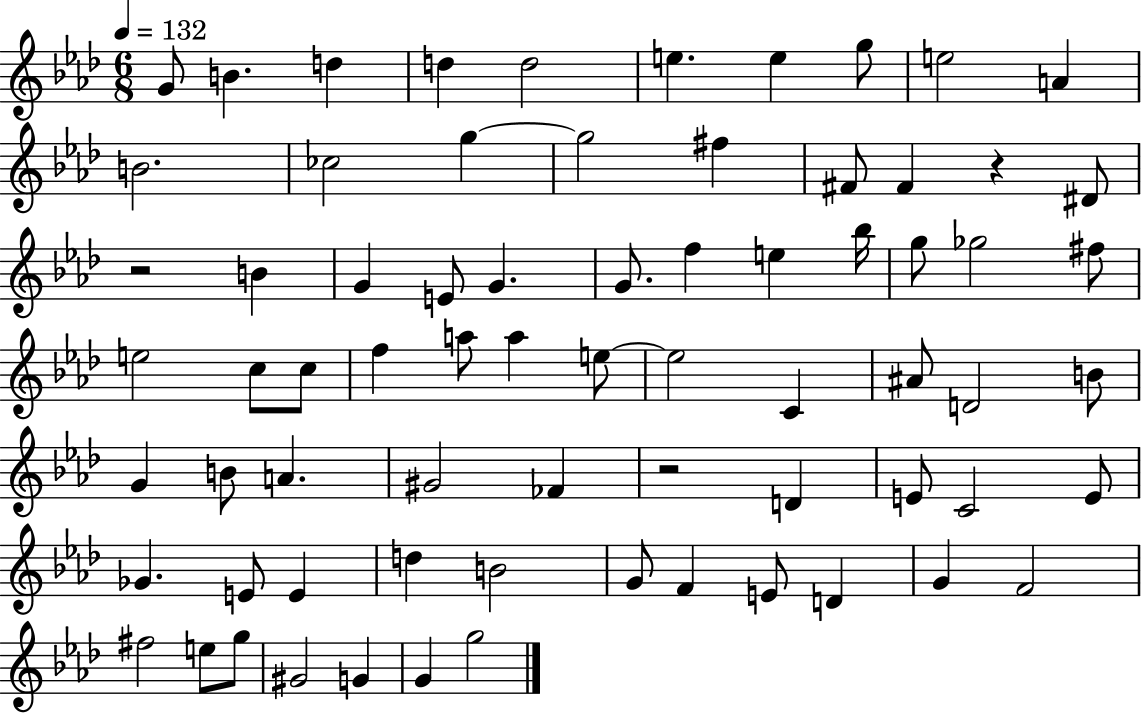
{
  \clef treble
  \numericTimeSignature
  \time 6/8
  \key aes \major
  \tempo 4 = 132
  g'8 b'4. d''4 | d''4 d''2 | e''4. e''4 g''8 | e''2 a'4 | \break b'2. | ces''2 g''4~ | g''2 fis''4 | fis'8 fis'4 r4 dis'8 | \break r2 b'4 | g'4 e'8 g'4. | g'8. f''4 e''4 bes''16 | g''8 ges''2 fis''8 | \break e''2 c''8 c''8 | f''4 a''8 a''4 e''8~ | e''2 c'4 | ais'8 d'2 b'8 | \break g'4 b'8 a'4. | gis'2 fes'4 | r2 d'4 | e'8 c'2 e'8 | \break ges'4. e'8 e'4 | d''4 b'2 | g'8 f'4 e'8 d'4 | g'4 f'2 | \break fis''2 e''8 g''8 | gis'2 g'4 | g'4 g''2 | \bar "|."
}